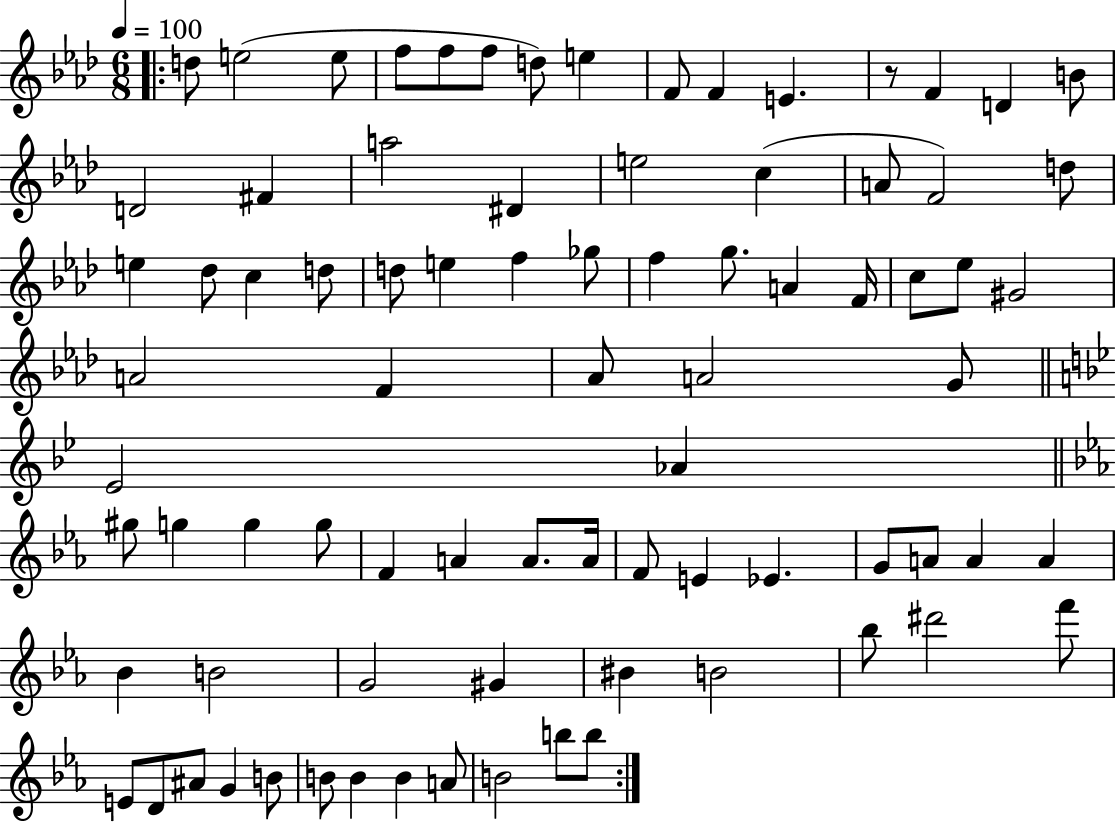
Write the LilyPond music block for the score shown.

{
  \clef treble
  \numericTimeSignature
  \time 6/8
  \key aes \major
  \tempo 4 = 100
  \repeat volta 2 { \bar ".|:" d''8 e''2( e''8 | f''8 f''8 f''8 d''8) e''4 | f'8 f'4 e'4. | r8 f'4 d'4 b'8 | \break d'2 fis'4 | a''2 dis'4 | e''2 c''4( | a'8 f'2) d''8 | \break e''4 des''8 c''4 d''8 | d''8 e''4 f''4 ges''8 | f''4 g''8. a'4 f'16 | c''8 ees''8 gis'2 | \break a'2 f'4 | aes'8 a'2 g'8 | \bar "||" \break \key g \minor ees'2 aes'4 | \bar "||" \break \key c \minor gis''8 g''4 g''4 g''8 | f'4 a'4 a'8. a'16 | f'8 e'4 ees'4. | g'8 a'8 a'4 a'4 | \break bes'4 b'2 | g'2 gis'4 | bis'4 b'2 | bes''8 dis'''2 f'''8 | \break e'8 d'8 ais'8 g'4 b'8 | b'8 b'4 b'4 a'8 | b'2 b''8 b''8 | }
}